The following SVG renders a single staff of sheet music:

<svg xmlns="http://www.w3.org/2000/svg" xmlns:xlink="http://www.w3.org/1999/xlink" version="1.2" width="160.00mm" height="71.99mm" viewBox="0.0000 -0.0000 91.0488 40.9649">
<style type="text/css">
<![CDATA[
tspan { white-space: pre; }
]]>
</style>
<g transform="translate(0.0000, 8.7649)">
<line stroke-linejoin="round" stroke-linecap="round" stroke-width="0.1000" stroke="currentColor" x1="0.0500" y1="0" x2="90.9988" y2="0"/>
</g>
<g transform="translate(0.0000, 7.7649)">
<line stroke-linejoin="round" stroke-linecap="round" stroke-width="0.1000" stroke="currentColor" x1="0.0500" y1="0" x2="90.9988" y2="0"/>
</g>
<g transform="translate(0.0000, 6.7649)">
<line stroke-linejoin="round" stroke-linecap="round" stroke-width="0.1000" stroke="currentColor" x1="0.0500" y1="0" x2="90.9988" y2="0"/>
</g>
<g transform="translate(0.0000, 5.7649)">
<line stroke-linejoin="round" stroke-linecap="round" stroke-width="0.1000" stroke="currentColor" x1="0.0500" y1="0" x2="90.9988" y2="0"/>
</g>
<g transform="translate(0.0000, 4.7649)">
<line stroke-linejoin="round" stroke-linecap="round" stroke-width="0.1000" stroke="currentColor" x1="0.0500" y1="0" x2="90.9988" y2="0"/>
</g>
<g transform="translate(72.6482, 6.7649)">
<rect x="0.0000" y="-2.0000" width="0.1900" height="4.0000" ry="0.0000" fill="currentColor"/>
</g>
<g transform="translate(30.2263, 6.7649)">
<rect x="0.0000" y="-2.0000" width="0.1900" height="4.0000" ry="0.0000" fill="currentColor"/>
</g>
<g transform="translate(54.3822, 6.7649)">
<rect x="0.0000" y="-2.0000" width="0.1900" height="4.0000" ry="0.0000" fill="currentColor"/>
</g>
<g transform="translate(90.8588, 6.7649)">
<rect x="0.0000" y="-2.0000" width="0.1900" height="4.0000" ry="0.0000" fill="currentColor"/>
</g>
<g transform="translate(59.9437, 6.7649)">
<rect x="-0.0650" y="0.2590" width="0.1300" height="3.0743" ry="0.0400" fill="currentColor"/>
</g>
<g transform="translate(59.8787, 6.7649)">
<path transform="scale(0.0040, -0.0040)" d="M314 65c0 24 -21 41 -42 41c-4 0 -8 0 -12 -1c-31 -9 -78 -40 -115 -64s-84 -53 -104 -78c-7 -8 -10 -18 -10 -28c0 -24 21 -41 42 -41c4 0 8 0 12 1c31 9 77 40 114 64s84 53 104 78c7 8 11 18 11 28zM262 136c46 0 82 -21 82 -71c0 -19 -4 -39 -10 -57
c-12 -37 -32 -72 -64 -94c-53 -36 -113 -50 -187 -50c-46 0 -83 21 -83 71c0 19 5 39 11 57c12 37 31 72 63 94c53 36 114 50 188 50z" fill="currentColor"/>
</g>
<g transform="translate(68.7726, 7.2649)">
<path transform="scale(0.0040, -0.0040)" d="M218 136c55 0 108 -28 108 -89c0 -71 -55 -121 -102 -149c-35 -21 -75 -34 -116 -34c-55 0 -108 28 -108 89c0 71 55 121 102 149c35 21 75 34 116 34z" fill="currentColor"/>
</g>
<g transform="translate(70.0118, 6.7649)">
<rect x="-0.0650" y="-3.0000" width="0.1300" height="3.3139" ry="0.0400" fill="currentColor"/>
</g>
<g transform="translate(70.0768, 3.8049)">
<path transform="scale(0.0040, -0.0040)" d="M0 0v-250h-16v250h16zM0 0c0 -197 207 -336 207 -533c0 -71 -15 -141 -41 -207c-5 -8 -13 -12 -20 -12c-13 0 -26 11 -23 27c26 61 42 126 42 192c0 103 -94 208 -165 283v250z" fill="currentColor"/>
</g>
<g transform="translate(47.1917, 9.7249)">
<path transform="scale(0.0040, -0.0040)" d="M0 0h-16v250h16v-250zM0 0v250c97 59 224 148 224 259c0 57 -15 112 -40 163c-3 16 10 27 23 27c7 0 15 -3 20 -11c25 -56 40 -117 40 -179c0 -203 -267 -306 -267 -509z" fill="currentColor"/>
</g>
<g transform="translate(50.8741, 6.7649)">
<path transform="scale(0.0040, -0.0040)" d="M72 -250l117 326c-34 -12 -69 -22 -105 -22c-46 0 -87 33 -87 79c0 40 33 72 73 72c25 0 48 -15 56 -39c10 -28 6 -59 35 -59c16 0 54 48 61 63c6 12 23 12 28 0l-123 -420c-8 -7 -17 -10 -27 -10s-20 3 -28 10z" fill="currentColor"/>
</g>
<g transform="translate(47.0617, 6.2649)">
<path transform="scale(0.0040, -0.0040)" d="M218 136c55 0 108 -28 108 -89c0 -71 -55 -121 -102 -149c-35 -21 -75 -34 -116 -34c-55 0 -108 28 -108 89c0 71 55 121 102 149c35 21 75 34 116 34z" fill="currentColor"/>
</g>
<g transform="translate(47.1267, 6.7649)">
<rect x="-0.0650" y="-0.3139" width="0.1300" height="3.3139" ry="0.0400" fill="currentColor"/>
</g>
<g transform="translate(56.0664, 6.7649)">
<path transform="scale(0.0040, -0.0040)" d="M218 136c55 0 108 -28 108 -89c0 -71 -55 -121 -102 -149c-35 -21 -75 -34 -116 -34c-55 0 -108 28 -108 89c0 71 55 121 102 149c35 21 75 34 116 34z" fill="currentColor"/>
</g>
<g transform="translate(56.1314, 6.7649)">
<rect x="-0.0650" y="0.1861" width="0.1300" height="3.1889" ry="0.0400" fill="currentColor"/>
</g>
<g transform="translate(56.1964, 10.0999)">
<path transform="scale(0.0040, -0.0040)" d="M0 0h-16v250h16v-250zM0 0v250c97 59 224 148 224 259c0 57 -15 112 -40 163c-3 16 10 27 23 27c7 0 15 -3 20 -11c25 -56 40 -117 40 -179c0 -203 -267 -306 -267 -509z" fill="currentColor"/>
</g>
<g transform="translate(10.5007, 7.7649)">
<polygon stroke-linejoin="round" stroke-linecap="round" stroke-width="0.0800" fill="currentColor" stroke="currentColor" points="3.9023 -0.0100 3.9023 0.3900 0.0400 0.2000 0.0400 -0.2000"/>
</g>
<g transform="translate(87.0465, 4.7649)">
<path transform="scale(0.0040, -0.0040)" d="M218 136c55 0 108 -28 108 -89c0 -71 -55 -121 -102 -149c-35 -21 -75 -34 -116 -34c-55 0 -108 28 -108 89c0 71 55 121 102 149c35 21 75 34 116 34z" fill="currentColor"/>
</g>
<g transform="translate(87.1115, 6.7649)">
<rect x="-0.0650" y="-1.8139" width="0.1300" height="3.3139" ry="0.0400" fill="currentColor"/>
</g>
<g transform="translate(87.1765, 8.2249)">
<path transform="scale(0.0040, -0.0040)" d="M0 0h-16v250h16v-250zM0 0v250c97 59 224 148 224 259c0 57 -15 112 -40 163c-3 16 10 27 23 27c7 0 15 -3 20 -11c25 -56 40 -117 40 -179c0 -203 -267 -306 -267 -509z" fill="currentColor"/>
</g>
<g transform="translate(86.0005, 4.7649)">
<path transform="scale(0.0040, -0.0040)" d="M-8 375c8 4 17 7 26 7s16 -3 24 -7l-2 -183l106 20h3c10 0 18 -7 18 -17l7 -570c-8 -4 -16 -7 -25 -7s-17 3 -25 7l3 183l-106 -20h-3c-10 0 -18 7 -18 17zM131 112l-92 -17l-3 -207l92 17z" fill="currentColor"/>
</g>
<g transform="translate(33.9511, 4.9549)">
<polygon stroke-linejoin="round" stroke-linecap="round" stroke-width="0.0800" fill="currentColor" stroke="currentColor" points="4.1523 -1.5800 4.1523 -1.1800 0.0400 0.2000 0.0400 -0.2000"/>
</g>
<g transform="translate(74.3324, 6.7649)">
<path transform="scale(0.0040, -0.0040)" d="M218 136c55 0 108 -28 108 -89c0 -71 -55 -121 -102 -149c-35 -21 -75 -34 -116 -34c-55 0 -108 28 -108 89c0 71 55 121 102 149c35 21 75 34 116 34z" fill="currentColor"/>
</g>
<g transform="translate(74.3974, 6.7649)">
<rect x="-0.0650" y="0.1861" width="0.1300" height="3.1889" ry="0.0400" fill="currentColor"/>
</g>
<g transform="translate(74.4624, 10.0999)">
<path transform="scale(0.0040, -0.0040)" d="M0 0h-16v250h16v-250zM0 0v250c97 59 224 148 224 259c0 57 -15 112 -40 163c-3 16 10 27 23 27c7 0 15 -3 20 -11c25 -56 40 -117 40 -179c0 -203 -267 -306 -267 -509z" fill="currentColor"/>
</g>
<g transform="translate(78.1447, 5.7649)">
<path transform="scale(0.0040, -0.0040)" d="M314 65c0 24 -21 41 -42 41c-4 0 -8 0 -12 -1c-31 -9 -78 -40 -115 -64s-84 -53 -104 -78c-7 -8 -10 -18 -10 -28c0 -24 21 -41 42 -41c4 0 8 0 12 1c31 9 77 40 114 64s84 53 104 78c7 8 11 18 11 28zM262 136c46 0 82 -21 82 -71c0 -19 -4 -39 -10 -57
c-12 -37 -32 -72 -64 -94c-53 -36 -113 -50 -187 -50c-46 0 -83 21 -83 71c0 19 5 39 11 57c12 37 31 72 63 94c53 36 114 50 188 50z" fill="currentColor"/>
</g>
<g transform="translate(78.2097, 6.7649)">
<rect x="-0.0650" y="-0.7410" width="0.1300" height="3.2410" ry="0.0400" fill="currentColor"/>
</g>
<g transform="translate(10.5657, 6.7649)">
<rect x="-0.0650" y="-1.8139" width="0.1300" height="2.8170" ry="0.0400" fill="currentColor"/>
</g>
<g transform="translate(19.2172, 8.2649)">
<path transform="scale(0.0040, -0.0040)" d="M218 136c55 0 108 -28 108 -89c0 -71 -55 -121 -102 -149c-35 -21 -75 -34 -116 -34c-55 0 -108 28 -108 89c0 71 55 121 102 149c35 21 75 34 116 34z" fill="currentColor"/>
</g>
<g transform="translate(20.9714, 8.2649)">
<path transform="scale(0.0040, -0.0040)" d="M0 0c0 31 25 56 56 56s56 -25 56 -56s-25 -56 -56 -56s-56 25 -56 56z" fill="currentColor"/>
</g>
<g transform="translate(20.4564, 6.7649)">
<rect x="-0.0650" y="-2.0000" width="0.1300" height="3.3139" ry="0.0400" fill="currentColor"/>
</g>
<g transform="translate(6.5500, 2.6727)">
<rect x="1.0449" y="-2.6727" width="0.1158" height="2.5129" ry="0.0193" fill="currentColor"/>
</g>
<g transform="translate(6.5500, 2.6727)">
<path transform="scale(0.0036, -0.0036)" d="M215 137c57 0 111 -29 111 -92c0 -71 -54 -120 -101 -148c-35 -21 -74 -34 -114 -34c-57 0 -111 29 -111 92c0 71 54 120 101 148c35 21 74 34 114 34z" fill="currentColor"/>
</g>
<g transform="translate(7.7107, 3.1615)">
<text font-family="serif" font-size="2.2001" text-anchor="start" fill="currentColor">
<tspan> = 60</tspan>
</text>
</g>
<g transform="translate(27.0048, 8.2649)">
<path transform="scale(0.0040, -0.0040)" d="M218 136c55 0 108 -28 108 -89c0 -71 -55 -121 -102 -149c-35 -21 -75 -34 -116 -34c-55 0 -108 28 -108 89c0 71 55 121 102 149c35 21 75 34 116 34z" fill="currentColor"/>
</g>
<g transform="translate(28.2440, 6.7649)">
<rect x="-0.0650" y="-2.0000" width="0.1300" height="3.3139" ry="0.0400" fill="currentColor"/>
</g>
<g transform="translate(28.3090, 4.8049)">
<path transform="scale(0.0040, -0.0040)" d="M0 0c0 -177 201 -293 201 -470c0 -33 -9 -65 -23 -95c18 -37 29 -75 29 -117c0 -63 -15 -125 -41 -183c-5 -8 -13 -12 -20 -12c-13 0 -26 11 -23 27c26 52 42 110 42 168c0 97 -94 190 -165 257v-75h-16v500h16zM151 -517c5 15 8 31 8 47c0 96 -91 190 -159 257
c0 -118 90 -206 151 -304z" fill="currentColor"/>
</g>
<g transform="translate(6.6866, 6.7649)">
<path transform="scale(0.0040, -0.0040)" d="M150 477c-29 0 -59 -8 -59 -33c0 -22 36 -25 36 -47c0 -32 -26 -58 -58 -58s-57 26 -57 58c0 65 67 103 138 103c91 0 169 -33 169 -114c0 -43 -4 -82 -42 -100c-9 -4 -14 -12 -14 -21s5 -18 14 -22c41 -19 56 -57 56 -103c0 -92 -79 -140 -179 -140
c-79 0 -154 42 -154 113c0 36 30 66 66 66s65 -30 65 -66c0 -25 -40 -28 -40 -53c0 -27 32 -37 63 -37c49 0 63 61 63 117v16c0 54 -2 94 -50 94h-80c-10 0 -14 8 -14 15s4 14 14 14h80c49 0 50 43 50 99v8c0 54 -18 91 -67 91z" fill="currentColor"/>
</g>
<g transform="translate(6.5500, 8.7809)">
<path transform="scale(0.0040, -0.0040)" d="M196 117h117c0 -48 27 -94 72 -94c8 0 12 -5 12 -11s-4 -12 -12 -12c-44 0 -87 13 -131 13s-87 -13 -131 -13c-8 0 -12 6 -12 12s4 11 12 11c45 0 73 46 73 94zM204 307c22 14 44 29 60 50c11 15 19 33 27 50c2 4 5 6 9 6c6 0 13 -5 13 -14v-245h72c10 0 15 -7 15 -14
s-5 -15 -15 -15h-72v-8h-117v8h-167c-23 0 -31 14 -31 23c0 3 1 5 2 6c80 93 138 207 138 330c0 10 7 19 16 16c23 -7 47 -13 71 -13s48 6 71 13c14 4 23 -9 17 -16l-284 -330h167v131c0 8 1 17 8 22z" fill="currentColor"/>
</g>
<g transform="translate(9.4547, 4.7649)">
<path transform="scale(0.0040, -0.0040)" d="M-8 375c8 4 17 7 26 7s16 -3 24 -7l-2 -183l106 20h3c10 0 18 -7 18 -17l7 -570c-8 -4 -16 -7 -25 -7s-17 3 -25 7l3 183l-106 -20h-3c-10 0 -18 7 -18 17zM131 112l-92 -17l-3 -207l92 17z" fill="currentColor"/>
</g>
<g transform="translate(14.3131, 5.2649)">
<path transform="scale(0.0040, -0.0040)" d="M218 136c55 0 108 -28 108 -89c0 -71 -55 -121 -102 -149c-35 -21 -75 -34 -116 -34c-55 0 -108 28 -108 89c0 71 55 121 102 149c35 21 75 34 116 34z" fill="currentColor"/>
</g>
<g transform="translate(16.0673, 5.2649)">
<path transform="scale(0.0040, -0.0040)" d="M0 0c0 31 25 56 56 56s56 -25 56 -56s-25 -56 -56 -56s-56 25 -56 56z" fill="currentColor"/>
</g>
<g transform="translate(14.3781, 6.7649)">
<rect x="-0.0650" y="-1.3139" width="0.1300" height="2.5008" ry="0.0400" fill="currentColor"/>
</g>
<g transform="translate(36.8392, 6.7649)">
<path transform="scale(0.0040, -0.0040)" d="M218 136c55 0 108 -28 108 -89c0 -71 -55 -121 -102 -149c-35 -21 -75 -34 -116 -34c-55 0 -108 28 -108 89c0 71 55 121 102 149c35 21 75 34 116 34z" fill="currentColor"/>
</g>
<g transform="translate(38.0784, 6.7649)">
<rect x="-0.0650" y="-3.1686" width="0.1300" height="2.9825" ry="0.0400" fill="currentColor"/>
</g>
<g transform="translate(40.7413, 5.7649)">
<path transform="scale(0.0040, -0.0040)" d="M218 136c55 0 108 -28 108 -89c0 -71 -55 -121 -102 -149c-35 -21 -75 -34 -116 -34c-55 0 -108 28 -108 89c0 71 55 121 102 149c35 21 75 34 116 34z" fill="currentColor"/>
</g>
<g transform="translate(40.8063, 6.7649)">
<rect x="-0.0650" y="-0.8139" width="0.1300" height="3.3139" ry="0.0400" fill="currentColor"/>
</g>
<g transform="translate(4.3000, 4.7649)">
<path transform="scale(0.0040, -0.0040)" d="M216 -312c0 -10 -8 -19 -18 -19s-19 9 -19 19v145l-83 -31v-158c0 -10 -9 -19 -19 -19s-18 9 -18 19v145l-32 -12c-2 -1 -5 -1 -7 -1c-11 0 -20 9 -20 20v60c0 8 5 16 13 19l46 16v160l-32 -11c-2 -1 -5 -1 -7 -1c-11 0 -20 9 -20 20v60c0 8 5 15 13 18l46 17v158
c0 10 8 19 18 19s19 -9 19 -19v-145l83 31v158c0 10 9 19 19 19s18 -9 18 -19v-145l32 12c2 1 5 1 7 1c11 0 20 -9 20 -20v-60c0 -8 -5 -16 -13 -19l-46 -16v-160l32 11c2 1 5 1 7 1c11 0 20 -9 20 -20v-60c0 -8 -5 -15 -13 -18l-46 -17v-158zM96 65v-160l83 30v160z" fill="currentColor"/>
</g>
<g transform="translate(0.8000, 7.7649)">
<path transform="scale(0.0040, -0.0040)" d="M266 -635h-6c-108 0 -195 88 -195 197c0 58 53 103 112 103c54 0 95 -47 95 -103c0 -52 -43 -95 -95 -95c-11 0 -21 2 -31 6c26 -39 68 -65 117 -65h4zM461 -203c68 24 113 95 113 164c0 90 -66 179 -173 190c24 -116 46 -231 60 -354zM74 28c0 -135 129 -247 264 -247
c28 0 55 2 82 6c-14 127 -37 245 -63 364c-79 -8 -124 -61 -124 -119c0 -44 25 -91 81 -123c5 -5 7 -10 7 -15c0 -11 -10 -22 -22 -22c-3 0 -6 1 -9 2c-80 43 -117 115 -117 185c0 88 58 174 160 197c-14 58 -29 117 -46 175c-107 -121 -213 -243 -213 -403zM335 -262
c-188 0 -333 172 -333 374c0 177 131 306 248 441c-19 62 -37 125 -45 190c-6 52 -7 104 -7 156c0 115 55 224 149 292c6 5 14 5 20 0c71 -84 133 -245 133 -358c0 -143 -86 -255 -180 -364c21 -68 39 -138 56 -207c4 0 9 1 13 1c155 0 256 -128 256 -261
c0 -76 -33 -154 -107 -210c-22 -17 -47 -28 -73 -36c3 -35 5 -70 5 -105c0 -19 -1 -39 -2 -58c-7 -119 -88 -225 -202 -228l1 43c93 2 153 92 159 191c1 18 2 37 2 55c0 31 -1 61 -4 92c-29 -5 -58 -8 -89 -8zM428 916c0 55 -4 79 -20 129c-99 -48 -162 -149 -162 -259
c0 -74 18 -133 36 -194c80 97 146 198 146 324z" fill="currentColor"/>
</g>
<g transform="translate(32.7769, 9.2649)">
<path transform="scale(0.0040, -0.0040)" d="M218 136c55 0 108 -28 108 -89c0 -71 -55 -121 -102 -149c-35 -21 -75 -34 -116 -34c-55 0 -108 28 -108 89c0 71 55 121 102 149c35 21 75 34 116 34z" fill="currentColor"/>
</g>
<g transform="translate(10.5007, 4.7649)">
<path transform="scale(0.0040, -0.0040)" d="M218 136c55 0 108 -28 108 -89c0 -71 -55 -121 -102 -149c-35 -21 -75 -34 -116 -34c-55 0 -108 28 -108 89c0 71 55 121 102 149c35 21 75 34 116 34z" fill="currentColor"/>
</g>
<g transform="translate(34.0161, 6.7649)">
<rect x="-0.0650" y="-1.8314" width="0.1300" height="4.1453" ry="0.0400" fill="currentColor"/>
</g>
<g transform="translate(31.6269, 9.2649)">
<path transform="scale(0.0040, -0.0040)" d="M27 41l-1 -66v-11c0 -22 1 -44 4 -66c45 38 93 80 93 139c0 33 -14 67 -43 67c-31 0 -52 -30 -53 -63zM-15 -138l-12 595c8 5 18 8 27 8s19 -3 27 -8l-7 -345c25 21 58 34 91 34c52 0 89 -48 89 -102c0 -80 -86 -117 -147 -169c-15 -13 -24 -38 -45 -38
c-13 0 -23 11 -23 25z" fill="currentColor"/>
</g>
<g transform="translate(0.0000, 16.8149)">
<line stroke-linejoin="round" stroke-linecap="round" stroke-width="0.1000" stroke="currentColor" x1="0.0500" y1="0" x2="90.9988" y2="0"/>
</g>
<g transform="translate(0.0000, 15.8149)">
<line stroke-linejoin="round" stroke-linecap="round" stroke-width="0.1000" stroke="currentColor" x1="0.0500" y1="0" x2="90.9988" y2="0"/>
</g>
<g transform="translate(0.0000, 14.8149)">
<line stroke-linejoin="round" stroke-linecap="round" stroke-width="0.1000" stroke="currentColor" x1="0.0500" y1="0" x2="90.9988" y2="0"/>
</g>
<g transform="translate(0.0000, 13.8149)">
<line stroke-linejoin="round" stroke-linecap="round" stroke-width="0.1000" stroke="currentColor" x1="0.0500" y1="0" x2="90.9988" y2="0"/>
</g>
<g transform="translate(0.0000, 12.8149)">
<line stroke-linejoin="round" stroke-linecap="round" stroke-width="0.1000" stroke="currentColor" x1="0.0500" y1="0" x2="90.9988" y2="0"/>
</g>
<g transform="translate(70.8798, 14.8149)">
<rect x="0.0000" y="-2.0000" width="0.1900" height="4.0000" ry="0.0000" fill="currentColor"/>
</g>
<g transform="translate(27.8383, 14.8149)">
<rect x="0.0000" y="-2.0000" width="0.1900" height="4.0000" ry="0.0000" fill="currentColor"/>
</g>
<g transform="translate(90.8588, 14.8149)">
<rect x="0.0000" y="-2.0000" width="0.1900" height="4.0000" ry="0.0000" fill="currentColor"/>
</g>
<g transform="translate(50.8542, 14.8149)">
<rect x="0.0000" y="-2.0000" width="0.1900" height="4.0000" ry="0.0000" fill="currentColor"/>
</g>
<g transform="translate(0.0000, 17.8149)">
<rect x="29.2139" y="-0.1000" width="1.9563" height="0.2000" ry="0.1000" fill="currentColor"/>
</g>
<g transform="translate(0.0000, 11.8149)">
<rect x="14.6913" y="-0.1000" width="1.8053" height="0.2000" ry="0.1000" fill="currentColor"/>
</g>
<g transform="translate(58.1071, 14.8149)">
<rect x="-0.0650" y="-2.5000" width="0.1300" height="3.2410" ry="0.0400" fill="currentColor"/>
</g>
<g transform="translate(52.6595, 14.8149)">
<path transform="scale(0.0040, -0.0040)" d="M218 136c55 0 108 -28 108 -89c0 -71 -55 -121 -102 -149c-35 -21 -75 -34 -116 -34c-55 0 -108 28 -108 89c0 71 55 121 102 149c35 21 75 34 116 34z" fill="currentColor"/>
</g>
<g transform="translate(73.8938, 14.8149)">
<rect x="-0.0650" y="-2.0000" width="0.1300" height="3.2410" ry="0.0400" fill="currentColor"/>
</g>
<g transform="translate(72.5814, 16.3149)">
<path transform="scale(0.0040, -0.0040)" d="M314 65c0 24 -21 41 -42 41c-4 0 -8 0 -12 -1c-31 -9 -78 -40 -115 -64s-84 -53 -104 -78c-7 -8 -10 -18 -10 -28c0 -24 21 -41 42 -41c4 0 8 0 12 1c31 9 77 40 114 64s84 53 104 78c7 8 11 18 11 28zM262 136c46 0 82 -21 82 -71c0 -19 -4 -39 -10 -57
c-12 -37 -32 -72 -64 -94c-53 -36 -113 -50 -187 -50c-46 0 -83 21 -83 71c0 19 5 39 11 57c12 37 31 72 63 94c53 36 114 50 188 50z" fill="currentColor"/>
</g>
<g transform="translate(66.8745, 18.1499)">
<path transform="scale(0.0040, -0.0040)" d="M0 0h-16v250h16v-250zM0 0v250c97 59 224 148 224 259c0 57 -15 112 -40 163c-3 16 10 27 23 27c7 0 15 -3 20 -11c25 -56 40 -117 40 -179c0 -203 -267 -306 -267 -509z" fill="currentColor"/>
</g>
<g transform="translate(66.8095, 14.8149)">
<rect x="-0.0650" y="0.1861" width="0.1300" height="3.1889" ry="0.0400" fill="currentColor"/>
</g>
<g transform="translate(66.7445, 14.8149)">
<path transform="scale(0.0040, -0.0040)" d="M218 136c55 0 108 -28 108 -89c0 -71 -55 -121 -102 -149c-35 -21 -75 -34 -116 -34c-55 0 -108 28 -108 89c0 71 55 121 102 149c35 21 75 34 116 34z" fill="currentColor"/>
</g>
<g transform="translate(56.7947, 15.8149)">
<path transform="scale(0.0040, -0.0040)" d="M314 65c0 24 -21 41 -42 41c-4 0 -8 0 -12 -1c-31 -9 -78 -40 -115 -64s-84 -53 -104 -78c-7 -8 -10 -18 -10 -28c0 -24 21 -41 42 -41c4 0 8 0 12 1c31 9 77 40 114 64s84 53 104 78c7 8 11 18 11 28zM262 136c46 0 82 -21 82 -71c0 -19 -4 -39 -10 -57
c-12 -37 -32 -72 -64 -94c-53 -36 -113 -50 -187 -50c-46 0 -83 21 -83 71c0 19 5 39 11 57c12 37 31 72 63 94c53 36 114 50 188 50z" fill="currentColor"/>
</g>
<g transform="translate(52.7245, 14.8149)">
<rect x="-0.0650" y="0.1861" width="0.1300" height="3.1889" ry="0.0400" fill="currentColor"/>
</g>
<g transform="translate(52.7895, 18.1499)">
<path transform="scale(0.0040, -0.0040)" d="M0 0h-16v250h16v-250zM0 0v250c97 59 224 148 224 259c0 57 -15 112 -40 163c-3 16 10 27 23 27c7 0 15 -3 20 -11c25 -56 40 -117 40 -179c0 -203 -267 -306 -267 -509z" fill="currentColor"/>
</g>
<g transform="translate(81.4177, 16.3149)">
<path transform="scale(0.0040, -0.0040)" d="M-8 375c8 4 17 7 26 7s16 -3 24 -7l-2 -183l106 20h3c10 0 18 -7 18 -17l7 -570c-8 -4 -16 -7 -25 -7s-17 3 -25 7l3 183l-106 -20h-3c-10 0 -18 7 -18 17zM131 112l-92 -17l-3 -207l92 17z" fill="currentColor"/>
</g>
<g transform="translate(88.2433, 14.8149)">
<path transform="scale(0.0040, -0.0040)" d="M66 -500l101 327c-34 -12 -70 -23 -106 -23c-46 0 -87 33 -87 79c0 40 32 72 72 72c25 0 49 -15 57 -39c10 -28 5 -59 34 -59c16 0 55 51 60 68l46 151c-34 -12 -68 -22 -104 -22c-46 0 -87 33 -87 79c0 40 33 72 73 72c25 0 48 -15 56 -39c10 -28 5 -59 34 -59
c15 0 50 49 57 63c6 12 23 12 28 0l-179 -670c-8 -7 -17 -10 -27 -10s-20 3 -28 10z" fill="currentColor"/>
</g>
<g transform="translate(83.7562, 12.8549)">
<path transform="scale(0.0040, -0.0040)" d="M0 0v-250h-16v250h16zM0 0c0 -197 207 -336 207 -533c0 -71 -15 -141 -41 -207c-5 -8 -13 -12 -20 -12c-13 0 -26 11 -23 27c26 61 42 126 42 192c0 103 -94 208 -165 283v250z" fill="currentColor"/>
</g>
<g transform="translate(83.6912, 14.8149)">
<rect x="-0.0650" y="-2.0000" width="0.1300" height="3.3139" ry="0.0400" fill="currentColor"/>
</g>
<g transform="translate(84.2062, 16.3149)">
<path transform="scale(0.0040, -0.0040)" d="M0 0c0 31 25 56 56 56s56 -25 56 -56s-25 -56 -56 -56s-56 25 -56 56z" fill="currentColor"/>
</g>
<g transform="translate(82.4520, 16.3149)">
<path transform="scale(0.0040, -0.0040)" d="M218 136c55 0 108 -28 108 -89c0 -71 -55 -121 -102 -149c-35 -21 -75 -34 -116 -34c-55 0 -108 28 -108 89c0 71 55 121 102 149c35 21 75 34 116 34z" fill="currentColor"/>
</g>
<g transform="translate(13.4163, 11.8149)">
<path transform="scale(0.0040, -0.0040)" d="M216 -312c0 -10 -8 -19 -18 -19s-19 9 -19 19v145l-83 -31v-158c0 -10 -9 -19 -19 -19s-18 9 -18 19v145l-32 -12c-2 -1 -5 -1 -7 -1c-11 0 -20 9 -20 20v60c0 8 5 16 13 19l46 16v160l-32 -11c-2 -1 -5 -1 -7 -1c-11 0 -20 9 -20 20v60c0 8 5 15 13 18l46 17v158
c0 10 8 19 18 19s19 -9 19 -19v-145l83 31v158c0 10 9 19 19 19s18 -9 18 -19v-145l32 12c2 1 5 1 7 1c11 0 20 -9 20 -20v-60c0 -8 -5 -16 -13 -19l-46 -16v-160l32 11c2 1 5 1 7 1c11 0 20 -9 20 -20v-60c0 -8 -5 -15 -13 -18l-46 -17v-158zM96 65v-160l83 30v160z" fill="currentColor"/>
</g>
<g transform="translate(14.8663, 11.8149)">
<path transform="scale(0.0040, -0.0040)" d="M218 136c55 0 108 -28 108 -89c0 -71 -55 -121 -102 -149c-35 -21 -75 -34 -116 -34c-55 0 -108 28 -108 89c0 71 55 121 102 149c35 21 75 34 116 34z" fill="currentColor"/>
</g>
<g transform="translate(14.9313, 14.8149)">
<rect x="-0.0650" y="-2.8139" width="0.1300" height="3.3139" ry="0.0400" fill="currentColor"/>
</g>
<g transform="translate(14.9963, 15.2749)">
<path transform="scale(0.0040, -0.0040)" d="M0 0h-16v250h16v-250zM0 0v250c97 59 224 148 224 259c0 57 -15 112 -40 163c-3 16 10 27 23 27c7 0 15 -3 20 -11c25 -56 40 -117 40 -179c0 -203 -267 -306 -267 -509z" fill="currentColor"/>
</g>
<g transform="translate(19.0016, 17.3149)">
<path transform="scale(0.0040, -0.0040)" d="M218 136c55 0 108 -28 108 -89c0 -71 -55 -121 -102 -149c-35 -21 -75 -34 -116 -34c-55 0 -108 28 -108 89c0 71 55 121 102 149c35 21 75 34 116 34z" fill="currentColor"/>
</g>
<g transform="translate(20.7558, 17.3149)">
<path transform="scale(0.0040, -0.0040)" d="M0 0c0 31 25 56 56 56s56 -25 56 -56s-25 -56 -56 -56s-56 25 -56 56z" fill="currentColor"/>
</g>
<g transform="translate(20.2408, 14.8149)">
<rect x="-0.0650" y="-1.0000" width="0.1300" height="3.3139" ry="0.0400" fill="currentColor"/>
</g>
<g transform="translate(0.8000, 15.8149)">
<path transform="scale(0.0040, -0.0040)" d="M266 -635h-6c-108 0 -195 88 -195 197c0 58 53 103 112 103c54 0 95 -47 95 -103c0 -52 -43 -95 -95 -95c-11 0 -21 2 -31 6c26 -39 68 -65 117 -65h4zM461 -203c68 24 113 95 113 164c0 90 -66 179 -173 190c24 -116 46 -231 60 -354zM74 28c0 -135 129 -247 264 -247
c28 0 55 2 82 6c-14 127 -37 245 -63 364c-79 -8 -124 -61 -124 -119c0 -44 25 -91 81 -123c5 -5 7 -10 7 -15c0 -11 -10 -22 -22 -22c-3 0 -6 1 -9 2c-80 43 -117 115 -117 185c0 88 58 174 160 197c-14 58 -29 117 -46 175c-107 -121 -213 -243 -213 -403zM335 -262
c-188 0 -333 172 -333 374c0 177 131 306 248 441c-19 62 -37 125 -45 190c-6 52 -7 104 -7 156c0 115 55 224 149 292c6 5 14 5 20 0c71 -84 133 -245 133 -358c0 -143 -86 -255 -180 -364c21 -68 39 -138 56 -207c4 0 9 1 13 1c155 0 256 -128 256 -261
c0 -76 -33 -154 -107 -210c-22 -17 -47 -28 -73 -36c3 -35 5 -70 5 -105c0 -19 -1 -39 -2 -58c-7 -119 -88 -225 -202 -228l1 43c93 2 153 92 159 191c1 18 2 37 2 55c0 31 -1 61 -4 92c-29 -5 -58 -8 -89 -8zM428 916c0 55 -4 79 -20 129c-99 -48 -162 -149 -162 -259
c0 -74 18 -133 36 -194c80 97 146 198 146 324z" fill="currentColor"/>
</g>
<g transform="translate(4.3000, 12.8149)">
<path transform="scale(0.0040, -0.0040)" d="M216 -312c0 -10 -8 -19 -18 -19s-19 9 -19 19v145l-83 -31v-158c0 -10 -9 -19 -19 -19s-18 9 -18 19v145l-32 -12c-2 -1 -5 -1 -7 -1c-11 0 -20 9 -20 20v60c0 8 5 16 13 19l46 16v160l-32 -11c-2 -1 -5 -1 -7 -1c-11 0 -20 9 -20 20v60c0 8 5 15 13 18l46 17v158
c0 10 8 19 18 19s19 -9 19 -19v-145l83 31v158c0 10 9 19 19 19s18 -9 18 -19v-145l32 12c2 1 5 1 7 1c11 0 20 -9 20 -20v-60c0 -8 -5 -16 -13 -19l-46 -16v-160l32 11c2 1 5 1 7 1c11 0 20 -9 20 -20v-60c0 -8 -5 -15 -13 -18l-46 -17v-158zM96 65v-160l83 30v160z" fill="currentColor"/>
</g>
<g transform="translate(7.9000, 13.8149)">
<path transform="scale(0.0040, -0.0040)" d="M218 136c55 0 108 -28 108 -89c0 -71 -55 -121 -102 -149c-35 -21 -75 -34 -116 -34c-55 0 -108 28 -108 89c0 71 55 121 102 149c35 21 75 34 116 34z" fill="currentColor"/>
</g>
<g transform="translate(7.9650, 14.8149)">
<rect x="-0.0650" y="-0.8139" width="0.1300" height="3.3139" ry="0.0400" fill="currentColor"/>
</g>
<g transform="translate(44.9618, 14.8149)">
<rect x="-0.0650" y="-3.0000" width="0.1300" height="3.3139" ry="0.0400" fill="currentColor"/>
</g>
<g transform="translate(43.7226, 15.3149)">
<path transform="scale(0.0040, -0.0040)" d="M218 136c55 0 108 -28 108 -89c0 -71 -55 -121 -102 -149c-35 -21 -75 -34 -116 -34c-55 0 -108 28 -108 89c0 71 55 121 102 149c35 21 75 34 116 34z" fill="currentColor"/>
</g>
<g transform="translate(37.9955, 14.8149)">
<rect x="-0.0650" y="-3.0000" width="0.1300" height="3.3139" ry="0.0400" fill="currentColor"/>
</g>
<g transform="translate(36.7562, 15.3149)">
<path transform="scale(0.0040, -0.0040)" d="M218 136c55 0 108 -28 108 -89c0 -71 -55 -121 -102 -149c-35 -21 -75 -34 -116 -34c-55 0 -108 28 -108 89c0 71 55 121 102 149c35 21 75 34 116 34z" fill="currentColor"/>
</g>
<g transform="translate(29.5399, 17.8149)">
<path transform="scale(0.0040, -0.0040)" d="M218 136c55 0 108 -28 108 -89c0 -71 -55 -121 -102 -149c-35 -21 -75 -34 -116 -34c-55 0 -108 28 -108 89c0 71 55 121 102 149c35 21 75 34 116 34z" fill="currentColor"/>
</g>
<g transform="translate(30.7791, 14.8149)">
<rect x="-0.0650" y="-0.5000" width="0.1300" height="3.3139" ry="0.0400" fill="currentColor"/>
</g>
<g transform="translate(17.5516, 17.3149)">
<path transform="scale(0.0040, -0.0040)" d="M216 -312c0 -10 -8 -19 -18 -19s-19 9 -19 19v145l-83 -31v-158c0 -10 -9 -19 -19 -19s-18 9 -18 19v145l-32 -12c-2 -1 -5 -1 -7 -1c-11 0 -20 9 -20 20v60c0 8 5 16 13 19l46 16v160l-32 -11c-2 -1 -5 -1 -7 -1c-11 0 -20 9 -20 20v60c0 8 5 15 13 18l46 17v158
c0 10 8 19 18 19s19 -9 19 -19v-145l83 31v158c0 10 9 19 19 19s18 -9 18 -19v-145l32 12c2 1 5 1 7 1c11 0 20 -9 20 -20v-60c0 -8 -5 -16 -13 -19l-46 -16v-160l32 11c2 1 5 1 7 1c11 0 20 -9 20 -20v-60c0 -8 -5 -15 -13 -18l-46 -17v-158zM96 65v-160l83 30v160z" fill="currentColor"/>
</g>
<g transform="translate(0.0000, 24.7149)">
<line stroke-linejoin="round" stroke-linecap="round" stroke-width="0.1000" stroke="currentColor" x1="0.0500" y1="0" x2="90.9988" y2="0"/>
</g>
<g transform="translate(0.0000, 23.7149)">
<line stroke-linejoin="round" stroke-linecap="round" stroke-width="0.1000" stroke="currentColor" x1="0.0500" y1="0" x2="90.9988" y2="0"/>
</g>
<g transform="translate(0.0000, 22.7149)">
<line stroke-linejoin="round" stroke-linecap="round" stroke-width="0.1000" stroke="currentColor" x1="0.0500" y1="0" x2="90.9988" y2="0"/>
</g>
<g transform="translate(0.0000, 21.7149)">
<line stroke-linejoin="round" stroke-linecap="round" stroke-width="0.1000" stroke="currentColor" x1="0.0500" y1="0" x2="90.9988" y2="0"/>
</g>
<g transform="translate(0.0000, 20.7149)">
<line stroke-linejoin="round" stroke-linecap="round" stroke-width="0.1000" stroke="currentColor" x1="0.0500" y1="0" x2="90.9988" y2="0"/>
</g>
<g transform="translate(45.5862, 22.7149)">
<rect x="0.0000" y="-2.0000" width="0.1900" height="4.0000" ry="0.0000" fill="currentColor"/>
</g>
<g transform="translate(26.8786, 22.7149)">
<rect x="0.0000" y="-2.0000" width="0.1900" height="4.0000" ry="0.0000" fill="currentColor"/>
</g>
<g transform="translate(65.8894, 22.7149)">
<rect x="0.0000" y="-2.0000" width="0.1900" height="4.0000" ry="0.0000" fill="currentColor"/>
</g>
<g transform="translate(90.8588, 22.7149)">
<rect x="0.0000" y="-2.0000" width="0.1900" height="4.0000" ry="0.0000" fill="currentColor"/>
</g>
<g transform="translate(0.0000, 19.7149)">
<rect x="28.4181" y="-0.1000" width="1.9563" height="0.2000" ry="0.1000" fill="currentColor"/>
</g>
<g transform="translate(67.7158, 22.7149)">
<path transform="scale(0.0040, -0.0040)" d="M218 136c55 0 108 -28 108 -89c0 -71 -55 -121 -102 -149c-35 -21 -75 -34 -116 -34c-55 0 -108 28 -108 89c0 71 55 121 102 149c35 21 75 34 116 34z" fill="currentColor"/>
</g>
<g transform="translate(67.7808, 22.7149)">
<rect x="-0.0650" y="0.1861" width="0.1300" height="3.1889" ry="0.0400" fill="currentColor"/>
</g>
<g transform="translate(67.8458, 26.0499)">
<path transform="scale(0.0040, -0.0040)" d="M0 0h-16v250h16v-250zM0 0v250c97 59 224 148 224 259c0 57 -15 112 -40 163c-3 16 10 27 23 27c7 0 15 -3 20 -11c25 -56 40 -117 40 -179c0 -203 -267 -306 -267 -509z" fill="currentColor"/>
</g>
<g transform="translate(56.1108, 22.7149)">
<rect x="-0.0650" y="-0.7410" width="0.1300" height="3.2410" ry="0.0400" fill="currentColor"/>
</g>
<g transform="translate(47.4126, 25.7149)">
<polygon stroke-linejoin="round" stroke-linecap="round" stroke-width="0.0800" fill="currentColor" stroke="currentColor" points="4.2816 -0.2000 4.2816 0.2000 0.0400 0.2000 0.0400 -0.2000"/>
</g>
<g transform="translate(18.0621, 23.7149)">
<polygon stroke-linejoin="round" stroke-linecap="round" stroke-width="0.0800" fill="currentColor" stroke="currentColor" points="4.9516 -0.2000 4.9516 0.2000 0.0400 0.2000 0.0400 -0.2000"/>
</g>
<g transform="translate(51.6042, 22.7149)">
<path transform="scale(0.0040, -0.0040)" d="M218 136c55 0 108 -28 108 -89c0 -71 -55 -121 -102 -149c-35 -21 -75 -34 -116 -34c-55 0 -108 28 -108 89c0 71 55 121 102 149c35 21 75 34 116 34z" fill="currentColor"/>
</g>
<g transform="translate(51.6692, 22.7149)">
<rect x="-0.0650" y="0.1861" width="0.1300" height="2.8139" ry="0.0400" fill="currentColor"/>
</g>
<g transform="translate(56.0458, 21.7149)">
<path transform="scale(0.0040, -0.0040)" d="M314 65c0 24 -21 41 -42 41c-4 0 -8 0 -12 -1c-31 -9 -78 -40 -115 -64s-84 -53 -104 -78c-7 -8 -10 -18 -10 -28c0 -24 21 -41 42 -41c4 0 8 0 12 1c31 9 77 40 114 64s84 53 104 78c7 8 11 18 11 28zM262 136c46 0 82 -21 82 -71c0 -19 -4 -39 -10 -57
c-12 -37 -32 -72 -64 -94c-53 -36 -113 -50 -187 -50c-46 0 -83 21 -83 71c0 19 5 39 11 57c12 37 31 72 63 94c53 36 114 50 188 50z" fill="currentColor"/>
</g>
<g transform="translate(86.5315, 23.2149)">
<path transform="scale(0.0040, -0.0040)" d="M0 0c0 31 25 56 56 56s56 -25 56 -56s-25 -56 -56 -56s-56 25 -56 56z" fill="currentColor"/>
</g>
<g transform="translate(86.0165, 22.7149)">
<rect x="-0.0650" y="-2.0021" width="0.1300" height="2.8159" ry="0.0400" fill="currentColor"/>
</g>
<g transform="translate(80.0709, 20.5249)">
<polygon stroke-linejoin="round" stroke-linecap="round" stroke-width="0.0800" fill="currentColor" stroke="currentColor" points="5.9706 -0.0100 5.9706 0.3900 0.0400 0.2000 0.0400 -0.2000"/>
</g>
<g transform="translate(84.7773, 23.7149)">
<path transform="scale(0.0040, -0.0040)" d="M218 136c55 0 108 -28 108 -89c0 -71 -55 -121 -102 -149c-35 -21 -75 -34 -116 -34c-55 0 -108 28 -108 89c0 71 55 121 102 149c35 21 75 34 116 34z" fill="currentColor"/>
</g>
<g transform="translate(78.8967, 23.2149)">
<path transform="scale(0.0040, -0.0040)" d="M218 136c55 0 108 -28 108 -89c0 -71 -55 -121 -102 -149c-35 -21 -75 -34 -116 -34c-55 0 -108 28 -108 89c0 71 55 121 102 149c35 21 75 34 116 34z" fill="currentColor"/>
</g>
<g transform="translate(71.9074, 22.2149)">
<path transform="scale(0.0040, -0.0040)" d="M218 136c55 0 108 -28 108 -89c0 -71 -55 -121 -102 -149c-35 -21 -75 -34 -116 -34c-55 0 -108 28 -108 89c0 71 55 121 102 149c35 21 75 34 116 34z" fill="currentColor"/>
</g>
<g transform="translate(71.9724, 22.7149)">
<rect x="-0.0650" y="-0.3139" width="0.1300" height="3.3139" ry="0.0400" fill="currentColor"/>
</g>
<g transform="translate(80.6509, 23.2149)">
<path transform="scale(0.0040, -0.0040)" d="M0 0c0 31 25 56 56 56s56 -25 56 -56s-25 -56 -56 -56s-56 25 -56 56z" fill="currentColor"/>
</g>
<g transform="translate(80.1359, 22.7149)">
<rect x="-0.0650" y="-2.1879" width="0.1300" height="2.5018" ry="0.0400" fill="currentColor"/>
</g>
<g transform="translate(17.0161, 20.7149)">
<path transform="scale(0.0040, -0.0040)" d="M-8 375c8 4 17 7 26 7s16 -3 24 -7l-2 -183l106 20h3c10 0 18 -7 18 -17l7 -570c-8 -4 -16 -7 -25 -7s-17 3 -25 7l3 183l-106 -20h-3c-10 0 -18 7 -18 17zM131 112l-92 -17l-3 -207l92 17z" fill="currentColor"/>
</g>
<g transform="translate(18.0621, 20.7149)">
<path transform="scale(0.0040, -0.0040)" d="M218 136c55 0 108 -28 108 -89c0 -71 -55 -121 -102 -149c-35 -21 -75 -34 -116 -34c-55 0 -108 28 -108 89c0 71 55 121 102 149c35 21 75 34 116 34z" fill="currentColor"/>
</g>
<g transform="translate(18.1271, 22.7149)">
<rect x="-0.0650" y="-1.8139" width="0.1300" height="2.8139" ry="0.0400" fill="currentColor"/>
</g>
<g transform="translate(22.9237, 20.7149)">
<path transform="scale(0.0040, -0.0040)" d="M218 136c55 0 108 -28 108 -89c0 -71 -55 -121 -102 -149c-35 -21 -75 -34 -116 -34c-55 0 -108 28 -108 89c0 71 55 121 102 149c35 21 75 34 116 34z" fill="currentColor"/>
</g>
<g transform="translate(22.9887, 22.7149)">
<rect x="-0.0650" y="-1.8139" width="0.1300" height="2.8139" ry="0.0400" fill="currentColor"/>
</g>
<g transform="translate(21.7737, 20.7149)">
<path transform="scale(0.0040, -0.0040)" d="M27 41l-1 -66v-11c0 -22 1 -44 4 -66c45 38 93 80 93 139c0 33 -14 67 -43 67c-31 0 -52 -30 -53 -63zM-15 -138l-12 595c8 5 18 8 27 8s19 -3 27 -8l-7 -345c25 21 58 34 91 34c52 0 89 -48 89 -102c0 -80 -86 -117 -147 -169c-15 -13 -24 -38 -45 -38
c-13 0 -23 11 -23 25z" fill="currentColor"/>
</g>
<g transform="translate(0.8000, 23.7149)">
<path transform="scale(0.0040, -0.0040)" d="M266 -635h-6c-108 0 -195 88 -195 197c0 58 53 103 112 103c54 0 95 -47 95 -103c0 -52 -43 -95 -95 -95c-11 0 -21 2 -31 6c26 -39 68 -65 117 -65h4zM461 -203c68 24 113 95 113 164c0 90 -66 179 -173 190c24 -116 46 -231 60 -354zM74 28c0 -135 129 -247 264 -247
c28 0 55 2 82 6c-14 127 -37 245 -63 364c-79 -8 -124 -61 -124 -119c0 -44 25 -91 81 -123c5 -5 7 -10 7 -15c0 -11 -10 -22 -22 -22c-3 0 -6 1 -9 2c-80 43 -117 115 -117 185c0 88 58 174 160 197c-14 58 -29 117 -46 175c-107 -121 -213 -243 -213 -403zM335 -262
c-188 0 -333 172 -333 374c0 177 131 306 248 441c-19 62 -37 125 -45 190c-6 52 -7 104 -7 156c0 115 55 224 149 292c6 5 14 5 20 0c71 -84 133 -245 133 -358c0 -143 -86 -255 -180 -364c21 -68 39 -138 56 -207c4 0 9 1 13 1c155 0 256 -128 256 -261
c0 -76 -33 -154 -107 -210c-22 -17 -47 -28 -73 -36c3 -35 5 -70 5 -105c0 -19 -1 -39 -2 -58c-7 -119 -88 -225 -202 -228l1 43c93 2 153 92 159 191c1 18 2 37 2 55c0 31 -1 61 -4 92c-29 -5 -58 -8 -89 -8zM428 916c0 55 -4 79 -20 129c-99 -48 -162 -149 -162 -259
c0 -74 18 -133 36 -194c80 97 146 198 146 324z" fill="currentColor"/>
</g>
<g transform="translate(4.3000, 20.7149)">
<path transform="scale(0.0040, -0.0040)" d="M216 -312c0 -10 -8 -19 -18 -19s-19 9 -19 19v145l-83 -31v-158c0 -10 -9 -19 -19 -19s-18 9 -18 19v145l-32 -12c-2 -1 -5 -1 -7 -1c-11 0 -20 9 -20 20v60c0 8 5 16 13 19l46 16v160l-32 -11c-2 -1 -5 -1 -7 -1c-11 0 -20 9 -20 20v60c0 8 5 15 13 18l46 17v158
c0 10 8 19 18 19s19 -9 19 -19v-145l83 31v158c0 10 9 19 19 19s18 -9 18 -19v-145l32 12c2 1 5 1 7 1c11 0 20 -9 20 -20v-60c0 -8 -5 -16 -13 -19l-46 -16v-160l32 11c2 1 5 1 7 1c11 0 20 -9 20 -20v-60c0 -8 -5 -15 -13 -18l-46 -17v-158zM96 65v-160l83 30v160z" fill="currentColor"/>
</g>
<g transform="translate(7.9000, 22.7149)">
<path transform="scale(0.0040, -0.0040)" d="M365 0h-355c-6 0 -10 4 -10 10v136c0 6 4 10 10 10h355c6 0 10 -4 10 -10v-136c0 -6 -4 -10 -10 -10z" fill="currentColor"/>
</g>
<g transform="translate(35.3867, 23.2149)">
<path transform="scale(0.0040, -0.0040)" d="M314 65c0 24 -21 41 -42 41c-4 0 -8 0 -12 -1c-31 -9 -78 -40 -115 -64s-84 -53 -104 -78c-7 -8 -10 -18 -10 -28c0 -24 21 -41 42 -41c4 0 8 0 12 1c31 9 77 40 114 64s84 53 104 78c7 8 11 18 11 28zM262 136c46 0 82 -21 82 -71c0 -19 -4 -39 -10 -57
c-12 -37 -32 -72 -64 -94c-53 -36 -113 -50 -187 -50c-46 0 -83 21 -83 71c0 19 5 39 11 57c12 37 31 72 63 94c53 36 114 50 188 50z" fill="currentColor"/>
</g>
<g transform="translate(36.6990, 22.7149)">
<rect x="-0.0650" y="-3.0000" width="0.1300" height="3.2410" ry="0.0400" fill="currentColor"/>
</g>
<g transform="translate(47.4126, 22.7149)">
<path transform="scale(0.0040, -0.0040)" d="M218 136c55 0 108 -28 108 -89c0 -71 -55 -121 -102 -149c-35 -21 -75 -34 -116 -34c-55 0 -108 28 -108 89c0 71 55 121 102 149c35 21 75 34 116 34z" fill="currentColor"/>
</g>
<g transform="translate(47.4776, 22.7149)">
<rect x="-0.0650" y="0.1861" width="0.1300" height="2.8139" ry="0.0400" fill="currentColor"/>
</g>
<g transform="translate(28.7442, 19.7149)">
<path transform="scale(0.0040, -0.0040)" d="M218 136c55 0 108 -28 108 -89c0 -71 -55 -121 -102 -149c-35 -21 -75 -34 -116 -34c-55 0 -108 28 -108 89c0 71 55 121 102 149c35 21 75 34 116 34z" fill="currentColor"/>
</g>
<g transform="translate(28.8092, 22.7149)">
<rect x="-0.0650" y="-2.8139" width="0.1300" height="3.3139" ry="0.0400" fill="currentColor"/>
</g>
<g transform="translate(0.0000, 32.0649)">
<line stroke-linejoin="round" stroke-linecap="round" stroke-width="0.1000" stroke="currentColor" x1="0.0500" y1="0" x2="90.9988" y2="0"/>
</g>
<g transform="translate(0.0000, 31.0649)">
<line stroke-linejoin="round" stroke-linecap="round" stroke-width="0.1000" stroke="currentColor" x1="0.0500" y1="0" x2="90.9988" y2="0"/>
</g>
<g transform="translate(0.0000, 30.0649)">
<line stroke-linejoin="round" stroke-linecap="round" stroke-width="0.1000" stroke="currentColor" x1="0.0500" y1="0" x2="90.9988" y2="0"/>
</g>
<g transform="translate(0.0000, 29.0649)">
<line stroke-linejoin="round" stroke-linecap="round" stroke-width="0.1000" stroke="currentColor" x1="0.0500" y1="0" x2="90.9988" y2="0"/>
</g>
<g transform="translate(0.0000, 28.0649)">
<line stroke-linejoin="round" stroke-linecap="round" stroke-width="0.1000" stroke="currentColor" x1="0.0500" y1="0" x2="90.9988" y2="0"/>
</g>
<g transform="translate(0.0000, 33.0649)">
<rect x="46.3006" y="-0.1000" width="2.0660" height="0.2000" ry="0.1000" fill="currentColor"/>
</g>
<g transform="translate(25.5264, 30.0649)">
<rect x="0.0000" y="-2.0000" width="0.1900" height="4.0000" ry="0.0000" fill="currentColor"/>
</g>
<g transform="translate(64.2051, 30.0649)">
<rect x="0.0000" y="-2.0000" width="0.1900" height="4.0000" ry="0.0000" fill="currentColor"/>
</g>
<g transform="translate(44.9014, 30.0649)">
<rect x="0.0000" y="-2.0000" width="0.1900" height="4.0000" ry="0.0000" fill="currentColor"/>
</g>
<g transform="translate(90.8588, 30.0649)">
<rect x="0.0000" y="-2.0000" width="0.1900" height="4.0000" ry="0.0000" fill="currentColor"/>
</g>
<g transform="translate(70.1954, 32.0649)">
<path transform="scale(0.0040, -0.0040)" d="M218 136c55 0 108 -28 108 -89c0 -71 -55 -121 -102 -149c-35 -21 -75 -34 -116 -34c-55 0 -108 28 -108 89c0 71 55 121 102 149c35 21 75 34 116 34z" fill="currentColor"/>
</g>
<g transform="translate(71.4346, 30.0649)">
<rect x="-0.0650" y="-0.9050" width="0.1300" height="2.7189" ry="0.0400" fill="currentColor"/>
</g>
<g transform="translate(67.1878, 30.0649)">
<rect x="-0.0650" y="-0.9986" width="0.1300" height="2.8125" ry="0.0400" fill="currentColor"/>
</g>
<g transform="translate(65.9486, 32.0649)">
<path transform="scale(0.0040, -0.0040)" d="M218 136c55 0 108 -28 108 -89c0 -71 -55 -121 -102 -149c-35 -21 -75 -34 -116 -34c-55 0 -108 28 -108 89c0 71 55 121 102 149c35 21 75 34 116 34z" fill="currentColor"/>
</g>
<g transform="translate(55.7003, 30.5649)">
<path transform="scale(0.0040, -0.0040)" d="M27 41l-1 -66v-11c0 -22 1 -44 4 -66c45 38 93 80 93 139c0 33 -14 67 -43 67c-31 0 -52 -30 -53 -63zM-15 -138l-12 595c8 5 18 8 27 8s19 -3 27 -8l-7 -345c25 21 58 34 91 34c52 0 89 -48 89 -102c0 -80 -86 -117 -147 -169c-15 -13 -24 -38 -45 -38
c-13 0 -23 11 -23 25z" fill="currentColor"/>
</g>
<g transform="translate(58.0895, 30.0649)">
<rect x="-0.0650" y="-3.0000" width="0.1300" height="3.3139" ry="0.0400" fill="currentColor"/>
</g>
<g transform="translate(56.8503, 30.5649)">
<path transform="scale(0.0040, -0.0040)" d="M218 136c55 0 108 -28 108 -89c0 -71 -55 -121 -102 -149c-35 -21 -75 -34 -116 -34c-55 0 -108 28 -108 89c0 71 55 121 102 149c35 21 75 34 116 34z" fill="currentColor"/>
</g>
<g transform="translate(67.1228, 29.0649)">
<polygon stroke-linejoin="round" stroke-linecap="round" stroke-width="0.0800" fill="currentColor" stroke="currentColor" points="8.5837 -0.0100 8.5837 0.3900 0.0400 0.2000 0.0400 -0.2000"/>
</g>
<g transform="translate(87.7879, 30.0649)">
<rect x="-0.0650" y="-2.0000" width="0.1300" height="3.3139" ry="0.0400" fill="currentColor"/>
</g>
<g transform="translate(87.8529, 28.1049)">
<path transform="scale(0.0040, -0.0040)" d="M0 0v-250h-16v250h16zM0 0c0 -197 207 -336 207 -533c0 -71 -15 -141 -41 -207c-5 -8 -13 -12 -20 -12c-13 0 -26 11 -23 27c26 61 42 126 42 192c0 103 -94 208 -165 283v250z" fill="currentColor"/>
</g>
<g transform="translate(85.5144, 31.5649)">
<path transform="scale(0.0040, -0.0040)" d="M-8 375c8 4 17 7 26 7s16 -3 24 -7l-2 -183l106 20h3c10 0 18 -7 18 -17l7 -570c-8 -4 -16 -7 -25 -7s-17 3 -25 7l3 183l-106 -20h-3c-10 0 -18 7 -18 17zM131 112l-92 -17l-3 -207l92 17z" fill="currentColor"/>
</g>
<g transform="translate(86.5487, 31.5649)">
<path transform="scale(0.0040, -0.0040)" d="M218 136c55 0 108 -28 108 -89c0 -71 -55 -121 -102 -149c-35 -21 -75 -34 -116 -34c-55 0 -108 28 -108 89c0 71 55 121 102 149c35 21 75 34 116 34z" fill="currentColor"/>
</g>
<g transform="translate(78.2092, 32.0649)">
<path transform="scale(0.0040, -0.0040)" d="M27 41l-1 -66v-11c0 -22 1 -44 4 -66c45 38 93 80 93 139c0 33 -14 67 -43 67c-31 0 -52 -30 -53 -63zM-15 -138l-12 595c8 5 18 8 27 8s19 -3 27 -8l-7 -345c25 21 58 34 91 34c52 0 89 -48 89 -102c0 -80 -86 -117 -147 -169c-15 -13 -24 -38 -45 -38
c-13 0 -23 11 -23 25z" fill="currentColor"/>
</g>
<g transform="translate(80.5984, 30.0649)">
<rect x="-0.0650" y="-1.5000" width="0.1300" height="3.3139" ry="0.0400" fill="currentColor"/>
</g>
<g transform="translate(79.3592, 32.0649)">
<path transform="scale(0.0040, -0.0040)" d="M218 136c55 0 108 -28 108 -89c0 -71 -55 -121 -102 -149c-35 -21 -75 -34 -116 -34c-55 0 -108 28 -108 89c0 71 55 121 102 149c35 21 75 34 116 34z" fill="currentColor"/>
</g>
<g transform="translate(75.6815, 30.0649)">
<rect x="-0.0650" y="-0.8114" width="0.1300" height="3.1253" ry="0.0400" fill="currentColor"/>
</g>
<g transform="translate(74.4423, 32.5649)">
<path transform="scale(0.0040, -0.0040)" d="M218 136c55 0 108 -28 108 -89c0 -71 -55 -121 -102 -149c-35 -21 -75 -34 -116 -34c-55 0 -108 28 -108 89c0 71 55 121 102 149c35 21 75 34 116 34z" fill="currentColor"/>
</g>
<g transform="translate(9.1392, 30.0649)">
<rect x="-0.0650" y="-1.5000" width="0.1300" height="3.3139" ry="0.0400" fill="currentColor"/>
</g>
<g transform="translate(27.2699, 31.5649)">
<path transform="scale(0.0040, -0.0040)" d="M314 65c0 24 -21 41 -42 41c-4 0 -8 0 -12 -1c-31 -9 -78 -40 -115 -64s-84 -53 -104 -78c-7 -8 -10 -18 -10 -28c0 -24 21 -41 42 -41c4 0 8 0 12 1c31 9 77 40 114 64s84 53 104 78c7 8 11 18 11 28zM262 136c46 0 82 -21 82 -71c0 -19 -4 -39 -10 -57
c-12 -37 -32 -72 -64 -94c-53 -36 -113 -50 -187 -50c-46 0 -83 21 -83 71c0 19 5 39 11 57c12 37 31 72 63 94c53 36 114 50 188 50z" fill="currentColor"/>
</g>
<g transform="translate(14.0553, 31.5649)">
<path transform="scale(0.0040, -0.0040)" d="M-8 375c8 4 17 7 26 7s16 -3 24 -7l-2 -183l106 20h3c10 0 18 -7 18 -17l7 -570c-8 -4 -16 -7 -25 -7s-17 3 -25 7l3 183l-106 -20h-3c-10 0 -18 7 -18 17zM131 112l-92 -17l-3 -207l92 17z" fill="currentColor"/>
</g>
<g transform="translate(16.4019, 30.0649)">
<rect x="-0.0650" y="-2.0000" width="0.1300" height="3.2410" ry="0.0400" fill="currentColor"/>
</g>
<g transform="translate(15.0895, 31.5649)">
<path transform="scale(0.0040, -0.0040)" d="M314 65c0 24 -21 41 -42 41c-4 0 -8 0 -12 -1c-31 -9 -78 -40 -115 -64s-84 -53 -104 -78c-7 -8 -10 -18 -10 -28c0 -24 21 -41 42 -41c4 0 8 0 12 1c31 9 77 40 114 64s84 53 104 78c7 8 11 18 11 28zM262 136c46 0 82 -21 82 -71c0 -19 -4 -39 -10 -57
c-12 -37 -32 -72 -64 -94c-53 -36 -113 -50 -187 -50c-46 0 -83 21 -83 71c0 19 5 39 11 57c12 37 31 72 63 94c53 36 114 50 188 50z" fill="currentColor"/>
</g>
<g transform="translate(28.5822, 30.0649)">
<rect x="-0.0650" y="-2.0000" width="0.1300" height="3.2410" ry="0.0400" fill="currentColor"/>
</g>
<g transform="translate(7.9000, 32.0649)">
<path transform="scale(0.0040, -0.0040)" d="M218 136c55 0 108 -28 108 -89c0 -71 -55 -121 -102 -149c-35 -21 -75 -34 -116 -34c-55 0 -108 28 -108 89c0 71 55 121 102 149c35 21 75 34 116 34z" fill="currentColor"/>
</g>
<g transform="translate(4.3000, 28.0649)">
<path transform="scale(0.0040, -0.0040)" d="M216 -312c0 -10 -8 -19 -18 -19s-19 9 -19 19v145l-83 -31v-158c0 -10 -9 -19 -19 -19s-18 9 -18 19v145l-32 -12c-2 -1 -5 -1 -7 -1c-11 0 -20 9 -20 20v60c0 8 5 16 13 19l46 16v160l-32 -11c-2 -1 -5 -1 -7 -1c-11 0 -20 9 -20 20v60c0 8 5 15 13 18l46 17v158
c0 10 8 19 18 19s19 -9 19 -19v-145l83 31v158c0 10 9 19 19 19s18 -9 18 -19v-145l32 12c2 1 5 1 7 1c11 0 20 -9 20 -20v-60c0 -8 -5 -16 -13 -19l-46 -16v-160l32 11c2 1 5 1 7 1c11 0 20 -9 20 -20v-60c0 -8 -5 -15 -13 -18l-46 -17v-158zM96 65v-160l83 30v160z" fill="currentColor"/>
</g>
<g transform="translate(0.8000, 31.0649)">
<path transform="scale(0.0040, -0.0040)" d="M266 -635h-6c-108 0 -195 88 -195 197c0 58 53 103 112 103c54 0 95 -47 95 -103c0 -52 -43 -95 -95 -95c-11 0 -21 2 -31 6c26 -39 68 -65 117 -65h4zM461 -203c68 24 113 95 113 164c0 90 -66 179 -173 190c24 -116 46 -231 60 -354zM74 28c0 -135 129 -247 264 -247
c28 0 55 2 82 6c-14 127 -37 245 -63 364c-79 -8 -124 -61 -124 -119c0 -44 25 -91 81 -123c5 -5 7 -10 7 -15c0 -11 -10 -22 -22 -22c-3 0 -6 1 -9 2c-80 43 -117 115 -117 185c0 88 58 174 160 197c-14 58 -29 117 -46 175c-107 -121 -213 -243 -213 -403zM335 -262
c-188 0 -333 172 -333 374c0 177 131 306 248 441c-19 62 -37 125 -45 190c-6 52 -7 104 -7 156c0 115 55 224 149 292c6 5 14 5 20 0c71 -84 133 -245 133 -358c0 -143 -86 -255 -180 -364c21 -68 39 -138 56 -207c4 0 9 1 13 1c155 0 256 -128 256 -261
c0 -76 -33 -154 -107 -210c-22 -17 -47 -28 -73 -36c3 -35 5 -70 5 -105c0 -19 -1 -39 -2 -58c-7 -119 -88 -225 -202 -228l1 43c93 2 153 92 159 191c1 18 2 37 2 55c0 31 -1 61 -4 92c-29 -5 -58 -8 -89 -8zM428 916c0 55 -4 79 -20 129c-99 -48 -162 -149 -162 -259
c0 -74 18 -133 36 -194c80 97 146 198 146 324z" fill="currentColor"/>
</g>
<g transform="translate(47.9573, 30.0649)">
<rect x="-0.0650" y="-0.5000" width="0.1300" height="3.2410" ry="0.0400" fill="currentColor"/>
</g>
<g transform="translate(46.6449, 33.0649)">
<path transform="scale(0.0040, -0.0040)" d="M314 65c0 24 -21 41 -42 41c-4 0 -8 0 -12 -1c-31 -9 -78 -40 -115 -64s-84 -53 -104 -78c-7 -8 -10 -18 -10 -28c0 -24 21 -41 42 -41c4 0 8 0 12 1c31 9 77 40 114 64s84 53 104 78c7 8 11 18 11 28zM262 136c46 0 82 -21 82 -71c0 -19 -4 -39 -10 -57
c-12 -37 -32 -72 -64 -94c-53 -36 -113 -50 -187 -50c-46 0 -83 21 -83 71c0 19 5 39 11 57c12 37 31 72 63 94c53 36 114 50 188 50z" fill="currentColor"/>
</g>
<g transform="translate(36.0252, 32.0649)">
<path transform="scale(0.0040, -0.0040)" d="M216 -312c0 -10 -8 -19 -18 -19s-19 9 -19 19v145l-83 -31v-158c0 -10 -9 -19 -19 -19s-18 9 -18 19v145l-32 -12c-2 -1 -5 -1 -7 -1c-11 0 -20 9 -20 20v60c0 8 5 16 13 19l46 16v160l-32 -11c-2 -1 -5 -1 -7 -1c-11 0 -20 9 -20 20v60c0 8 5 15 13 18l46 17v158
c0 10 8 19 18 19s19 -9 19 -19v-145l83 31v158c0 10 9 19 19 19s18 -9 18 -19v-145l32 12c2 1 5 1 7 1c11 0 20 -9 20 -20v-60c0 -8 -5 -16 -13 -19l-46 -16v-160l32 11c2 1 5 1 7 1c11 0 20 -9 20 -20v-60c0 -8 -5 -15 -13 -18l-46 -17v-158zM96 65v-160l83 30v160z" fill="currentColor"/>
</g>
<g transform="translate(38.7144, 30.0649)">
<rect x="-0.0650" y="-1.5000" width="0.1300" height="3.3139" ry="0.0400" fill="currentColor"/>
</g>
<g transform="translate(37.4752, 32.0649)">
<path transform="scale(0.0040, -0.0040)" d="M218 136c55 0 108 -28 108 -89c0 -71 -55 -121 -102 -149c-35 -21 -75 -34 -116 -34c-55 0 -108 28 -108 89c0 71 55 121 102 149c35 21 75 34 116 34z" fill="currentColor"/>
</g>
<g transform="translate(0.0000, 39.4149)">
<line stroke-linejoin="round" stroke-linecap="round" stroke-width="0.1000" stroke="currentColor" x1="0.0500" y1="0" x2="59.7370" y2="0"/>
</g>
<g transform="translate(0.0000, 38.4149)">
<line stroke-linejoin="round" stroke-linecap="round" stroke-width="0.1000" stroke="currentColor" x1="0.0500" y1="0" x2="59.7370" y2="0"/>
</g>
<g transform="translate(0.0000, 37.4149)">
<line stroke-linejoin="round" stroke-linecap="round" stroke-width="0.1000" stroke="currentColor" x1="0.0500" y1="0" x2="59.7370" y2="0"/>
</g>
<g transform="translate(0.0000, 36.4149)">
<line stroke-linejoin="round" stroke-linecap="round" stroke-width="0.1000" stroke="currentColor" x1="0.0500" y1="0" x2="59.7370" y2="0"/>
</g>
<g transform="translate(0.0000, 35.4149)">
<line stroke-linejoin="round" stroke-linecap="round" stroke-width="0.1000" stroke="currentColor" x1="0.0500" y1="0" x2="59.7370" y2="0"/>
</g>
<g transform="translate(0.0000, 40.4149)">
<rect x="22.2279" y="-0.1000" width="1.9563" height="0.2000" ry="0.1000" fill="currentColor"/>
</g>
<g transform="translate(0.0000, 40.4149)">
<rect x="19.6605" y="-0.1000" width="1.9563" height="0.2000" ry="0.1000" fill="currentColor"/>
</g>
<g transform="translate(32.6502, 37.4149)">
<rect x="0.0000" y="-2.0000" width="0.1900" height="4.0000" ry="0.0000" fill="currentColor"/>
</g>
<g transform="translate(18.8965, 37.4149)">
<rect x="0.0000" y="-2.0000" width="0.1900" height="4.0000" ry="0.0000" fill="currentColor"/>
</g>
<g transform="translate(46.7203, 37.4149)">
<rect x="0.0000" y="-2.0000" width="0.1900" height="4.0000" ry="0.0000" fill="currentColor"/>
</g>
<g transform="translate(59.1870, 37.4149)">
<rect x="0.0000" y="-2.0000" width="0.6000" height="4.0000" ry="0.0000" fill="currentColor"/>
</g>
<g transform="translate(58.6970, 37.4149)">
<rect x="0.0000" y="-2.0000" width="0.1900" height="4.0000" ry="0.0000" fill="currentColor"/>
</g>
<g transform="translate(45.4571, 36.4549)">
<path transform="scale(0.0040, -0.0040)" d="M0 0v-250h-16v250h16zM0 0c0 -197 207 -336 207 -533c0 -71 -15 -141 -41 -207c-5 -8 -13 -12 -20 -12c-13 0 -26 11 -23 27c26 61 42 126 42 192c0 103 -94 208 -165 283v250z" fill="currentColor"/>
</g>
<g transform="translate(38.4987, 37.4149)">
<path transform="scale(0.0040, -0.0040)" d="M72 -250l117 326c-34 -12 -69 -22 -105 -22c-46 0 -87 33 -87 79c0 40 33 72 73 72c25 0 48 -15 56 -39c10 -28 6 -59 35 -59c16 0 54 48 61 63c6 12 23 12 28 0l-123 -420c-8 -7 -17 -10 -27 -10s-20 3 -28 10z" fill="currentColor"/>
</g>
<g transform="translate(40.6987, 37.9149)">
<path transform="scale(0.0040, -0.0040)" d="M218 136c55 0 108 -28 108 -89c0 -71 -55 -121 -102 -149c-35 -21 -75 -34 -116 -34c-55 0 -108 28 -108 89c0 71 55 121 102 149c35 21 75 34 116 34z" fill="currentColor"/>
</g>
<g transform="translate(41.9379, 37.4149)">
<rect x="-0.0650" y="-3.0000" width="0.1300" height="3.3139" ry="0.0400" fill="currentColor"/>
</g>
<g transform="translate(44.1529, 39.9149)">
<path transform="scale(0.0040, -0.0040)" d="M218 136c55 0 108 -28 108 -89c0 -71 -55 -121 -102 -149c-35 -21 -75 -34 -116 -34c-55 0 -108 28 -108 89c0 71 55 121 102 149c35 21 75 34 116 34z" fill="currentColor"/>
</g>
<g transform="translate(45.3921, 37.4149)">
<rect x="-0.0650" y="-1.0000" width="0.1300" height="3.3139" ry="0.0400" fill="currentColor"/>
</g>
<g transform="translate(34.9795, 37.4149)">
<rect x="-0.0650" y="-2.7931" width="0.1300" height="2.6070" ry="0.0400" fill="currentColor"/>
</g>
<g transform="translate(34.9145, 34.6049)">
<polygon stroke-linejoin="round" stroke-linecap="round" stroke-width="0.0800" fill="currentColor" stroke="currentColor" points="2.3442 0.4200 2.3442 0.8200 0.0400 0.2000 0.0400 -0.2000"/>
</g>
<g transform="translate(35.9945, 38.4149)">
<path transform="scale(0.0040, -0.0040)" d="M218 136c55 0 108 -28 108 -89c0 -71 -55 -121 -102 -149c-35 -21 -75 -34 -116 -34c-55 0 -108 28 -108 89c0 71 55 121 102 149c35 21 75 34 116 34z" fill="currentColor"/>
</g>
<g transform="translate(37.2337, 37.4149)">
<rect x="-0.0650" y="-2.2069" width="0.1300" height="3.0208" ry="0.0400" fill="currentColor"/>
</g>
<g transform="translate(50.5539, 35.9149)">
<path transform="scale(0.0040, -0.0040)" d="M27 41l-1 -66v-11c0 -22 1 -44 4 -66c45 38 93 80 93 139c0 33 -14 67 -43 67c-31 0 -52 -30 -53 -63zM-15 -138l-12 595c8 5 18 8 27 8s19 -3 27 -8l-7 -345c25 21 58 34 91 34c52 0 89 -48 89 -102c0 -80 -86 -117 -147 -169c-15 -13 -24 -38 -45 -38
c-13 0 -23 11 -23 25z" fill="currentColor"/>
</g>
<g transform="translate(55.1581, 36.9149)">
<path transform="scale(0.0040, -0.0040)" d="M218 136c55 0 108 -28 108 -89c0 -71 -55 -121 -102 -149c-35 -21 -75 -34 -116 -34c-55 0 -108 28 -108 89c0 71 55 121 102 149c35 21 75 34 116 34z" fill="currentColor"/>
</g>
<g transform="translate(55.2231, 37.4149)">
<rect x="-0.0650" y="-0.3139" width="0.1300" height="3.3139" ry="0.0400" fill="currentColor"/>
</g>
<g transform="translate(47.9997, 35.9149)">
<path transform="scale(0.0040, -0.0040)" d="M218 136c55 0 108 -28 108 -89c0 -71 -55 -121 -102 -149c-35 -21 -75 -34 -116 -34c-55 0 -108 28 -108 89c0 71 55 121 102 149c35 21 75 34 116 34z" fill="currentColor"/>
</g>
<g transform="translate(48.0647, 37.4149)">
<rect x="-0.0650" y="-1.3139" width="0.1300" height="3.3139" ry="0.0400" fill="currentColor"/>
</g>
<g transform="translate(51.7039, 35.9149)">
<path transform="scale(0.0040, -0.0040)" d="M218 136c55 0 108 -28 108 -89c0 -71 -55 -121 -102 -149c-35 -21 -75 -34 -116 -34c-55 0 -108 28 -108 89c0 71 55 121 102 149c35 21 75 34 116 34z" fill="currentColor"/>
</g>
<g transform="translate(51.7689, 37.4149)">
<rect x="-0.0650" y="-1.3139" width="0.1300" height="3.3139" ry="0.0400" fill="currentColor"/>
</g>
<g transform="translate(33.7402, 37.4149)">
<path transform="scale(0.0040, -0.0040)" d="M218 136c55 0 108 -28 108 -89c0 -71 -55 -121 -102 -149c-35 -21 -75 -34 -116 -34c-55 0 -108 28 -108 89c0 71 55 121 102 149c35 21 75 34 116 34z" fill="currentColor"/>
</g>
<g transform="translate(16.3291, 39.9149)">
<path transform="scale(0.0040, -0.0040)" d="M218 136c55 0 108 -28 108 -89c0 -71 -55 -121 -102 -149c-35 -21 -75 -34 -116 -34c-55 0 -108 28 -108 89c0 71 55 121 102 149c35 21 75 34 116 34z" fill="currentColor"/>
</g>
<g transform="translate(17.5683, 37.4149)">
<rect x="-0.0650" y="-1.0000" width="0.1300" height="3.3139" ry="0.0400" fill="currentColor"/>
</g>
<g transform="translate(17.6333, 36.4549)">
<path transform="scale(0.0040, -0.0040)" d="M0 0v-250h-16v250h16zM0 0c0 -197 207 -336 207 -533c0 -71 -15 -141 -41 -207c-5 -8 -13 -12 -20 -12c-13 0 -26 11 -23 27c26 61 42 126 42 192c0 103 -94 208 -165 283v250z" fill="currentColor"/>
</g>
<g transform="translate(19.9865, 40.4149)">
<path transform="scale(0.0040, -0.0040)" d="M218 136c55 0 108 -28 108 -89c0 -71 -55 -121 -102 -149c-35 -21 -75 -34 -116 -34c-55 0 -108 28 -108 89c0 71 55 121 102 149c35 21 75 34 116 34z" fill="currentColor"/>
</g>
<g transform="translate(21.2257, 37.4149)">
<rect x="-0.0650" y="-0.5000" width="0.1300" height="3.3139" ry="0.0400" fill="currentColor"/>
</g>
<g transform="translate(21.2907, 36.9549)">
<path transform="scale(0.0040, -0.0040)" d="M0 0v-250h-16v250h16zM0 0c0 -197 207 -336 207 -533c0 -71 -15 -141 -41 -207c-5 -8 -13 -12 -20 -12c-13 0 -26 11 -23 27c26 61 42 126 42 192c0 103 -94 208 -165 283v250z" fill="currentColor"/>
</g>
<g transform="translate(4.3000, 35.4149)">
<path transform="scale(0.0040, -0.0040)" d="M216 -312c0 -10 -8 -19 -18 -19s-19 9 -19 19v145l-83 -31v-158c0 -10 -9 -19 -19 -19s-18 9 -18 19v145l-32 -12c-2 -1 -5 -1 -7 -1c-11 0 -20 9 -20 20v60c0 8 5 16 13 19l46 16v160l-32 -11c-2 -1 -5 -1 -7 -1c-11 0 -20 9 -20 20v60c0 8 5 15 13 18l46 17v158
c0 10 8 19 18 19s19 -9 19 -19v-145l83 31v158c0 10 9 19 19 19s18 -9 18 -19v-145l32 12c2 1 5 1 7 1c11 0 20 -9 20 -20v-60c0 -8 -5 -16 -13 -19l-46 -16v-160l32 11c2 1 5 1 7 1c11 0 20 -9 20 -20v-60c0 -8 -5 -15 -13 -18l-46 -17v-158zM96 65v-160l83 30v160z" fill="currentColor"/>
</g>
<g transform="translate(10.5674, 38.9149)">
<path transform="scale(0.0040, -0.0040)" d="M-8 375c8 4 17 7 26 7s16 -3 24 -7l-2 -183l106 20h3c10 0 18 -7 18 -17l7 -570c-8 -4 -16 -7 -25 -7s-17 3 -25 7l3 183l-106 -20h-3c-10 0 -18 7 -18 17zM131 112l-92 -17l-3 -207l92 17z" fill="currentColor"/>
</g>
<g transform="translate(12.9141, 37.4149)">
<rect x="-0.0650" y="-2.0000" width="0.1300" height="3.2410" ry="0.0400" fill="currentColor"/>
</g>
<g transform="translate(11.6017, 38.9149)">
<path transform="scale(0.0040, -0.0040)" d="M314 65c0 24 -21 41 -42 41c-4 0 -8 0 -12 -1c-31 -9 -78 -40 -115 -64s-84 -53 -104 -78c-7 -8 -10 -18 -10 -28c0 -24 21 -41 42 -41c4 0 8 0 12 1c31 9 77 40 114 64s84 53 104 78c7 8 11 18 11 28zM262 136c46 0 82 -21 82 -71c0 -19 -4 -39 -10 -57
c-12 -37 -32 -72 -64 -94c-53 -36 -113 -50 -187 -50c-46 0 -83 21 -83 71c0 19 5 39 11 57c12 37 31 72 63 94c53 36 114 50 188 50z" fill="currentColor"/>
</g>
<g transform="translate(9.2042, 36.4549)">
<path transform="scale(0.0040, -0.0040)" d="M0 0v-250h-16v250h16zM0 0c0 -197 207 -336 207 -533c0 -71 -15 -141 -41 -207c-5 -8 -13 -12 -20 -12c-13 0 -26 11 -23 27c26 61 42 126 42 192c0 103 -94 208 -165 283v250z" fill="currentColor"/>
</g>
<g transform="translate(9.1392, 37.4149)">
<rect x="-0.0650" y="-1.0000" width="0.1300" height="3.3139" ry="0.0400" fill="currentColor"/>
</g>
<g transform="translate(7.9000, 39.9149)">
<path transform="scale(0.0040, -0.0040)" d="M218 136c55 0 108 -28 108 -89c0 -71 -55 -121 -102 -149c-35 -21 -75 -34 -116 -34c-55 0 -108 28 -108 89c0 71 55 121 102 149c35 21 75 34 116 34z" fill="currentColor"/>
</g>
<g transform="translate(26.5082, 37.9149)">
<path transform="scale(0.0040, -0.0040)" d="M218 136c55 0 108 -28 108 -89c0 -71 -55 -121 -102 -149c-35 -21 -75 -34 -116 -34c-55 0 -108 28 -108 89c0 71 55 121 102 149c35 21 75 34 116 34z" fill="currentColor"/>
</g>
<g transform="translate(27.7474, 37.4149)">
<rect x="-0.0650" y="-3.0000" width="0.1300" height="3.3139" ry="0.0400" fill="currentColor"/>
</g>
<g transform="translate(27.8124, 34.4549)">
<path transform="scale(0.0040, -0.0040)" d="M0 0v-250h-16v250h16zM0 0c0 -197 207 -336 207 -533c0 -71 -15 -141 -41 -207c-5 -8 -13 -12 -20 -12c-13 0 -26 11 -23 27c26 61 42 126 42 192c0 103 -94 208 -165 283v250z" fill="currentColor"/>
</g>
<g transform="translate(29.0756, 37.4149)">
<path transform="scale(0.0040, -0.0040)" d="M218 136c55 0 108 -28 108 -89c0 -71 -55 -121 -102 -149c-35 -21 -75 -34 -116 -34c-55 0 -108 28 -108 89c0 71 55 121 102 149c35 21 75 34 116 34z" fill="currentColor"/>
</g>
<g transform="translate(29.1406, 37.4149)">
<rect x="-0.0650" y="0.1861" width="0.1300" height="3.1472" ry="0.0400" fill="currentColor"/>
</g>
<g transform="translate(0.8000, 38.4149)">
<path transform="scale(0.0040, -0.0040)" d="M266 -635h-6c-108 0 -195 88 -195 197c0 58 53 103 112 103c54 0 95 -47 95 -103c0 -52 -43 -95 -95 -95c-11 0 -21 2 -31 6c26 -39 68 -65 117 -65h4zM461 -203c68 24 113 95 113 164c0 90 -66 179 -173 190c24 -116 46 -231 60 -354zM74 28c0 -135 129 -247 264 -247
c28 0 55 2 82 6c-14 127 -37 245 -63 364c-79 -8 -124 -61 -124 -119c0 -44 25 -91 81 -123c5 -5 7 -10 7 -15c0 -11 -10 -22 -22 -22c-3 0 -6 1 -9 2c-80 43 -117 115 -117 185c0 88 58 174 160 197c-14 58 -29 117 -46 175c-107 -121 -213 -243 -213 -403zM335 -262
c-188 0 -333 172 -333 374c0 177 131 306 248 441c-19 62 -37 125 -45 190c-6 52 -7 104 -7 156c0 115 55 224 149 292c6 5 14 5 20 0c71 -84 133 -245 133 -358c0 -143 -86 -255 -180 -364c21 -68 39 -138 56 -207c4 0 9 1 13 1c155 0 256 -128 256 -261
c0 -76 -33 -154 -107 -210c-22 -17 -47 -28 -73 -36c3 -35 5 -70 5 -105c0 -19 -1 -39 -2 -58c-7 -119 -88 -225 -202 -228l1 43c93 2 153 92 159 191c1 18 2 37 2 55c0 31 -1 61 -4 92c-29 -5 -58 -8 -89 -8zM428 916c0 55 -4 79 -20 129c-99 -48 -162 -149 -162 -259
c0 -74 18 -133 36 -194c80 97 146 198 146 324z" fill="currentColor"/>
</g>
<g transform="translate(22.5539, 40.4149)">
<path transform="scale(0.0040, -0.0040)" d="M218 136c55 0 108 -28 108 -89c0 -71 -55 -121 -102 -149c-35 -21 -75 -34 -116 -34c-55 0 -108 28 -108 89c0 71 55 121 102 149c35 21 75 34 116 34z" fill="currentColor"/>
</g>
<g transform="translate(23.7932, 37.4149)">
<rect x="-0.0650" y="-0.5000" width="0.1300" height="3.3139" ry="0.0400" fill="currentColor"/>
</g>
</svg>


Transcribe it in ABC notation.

X:1
T:
M:3/4
L:1/8
Q:1/4=60
K:G
=f e3/2 ^F3 ^F/2 | _D B =d2 c z | B B4 A | B d4 =f |
d2 ^a ^D3 | C2 A2 A2 | B G4 B | F4 =F3/2 z/2 |
z4 =f _f | a2 A4 | B B d4 | B c2 A3/2 G3/2 |
E2 =F4 | F4 ^E2 | C4 _A2 | E E D _E2 =F |
D =F4 D | C C2 A B2 | B G z A2 D | e2 _e2 c2 |]